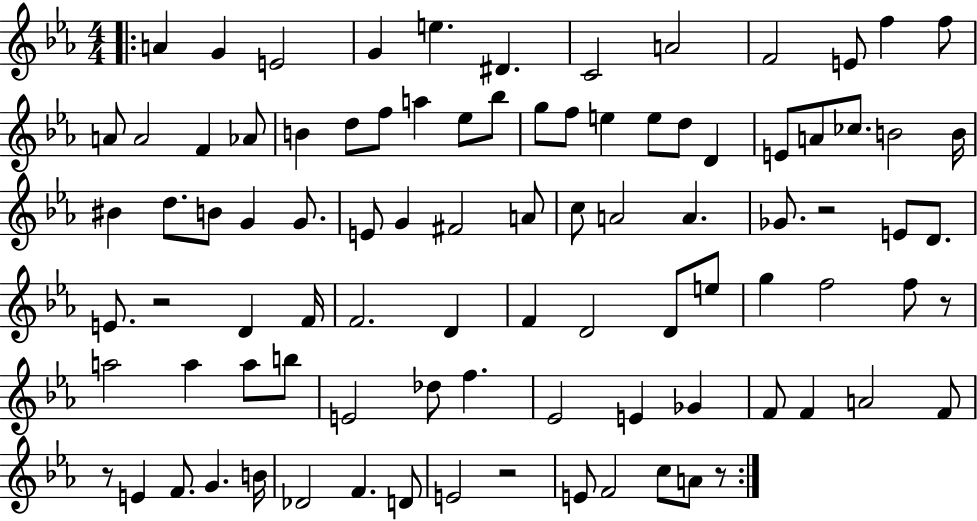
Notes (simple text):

A4/q G4/q E4/h G4/q E5/q. D#4/q. C4/h A4/h F4/h E4/e F5/q F5/e A4/e A4/h F4/q Ab4/e B4/q D5/e F5/e A5/q Eb5/e Bb5/e G5/e F5/e E5/q E5/e D5/e D4/q E4/e A4/e Cb5/e. B4/h B4/s B#4/q D5/e. B4/e G4/q G4/e. E4/e G4/q F#4/h A4/e C5/e A4/h A4/q. Gb4/e. R/h E4/e D4/e. E4/e. R/h D4/q F4/s F4/h. D4/q F4/q D4/h D4/e E5/e G5/q F5/h F5/e R/e A5/h A5/q A5/e B5/e E4/h Db5/e F5/q. Eb4/h E4/q Gb4/q F4/e F4/q A4/h F4/e R/e E4/q F4/e. G4/q. B4/s Db4/h F4/q. D4/e E4/h R/h E4/e F4/h C5/e A4/e R/e